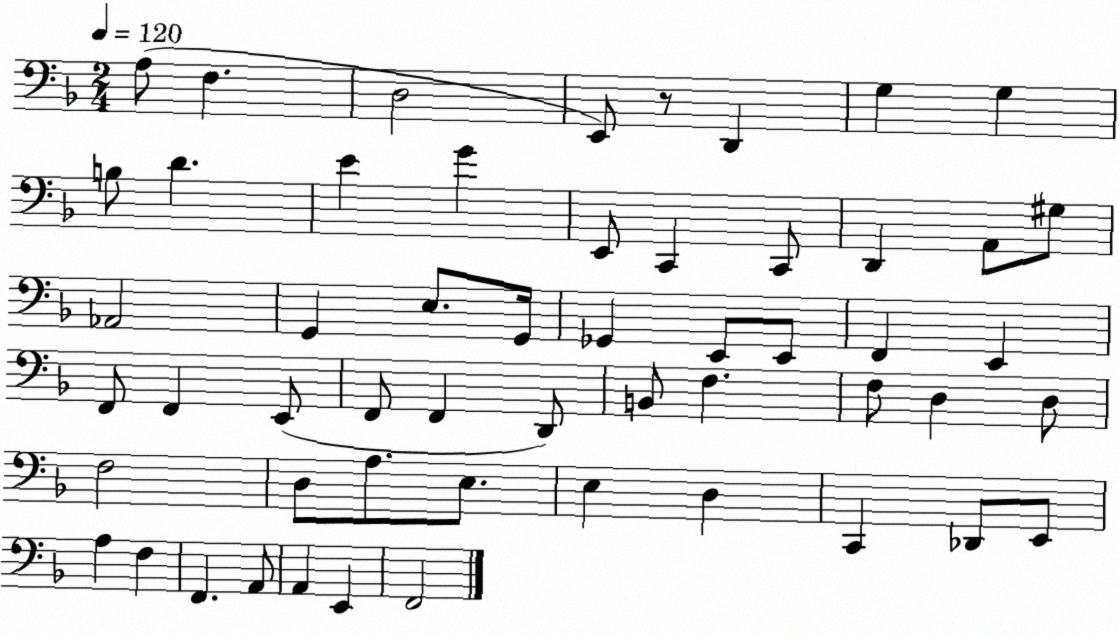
X:1
T:
M:2/4
L:1/8
Q:1/4=120
K:F clef=bass
(A, F,3 | D,4 | E,,) z D,,2 | G,2 G,2 |
=B, D3 | E2 G2 | E,, C,,2 C,, | D,,2 A,, ^G, |
_A,,4 | G,,2 E,3/2 G,,/2 | _G,,2 E,, E,, | F,,2 E,,2 |
F,, F,,2 (E,, | F,, F,,2 D,,) | =B,, F,3 | F, D,2 D, |
F,4 | D, A,3/2 E,3/2 | E,2 D,2 | C,,2 _D,, E,, |
A,2 F,2 | F,,3 A,, | A,,2 E,,2 | F,,4 |]